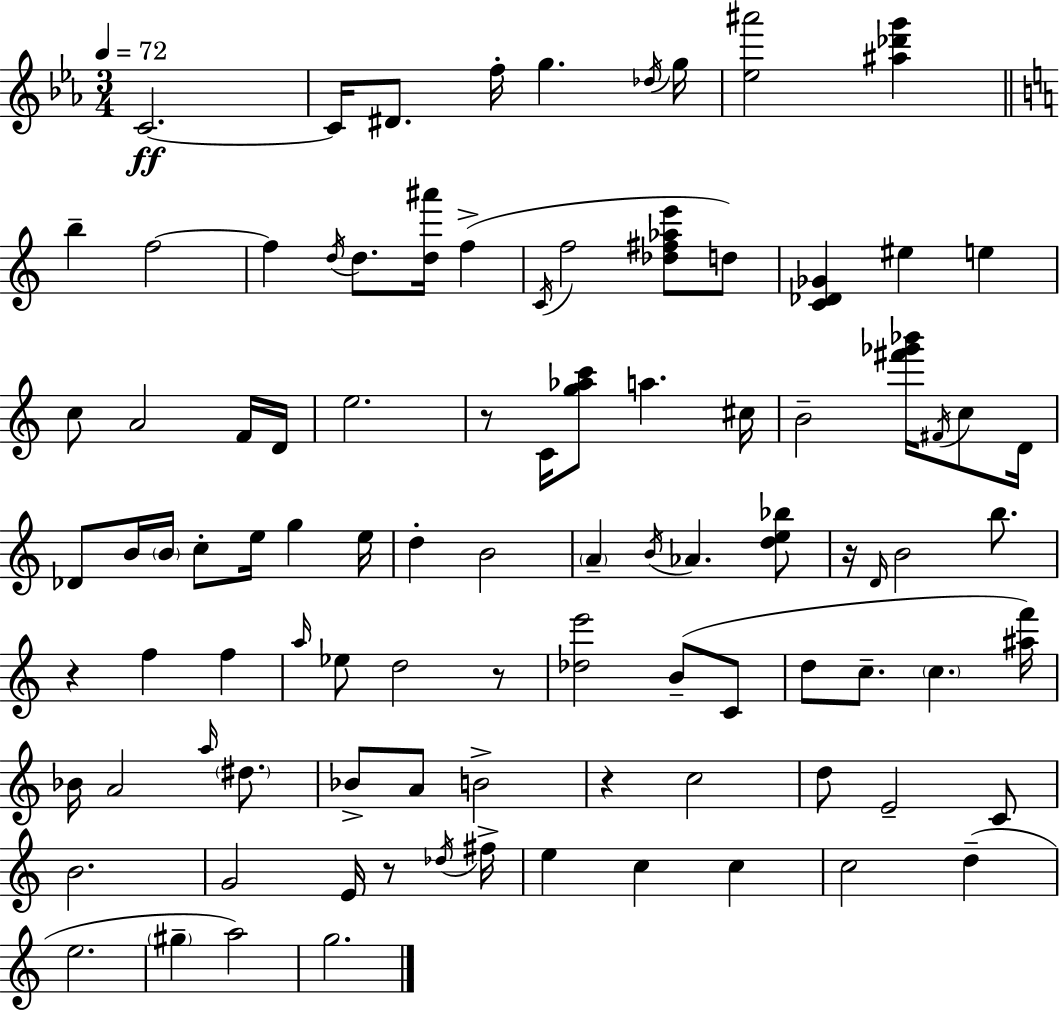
X:1
T:
M:3/4
L:1/8
Q:1/4=72
K:Cm
!ff!C6- | C/2 ^D3/2 .f/2 g3 {/_d/2} g/2 | [e^a']4 [^a_d'g']2 ||
K:C
!tenuto!b2 f4- | f2 {/d/2} d3/2 [d^a']/2 (!accent!f2 | {/C/2} f4 [_d^f_ae'] =d) | [C_D_G]2 ^e2 =e2 |
c A4 F/2 D/2 | e6 | z C/2 [g_ac'] =a3 ^c/2 | !tenuto!B4 [^f'_g'_b']/2 {/^F/2} c D/2 |
_D B/2 B/2 .c e/2 g2 e/2 | .d2 B4 | !tenuto!A2 {/B/2} _A3 [de_b] | z/2 {D/2} B4 b3/2 |
z2 f2 f2 | {a/2} _e d4 z | [_de']4 (!tenuto!B C | d !tenuto!c3/2 c3 [^af']/2) |
_B/2 A4 {a/2} ^d3/2 | !accent!_B A !accent!=B4 | z2 c4 | d !tenuto!E4 C |
B6 | G4 E/2 z {/_d/2} !accent!^f/2 | e2 c2 c2 | c4 (!tenuto!d2 |
e6 | !tenuto!^g2 a4) | g6 |]